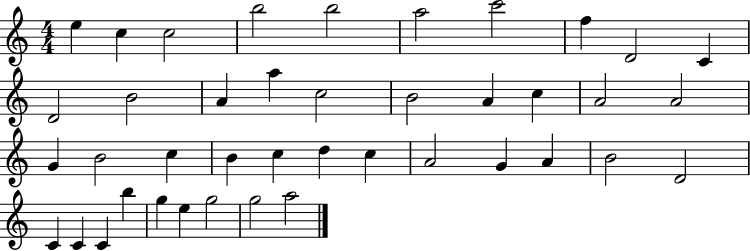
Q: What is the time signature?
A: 4/4